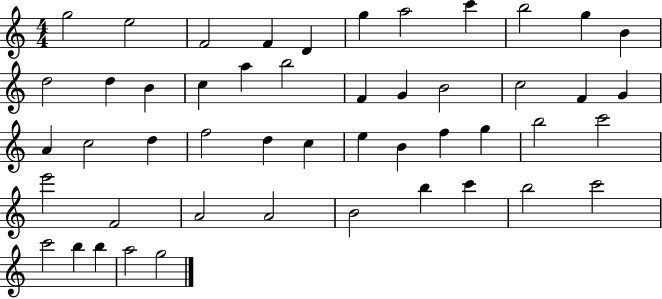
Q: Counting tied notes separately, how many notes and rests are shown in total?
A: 49